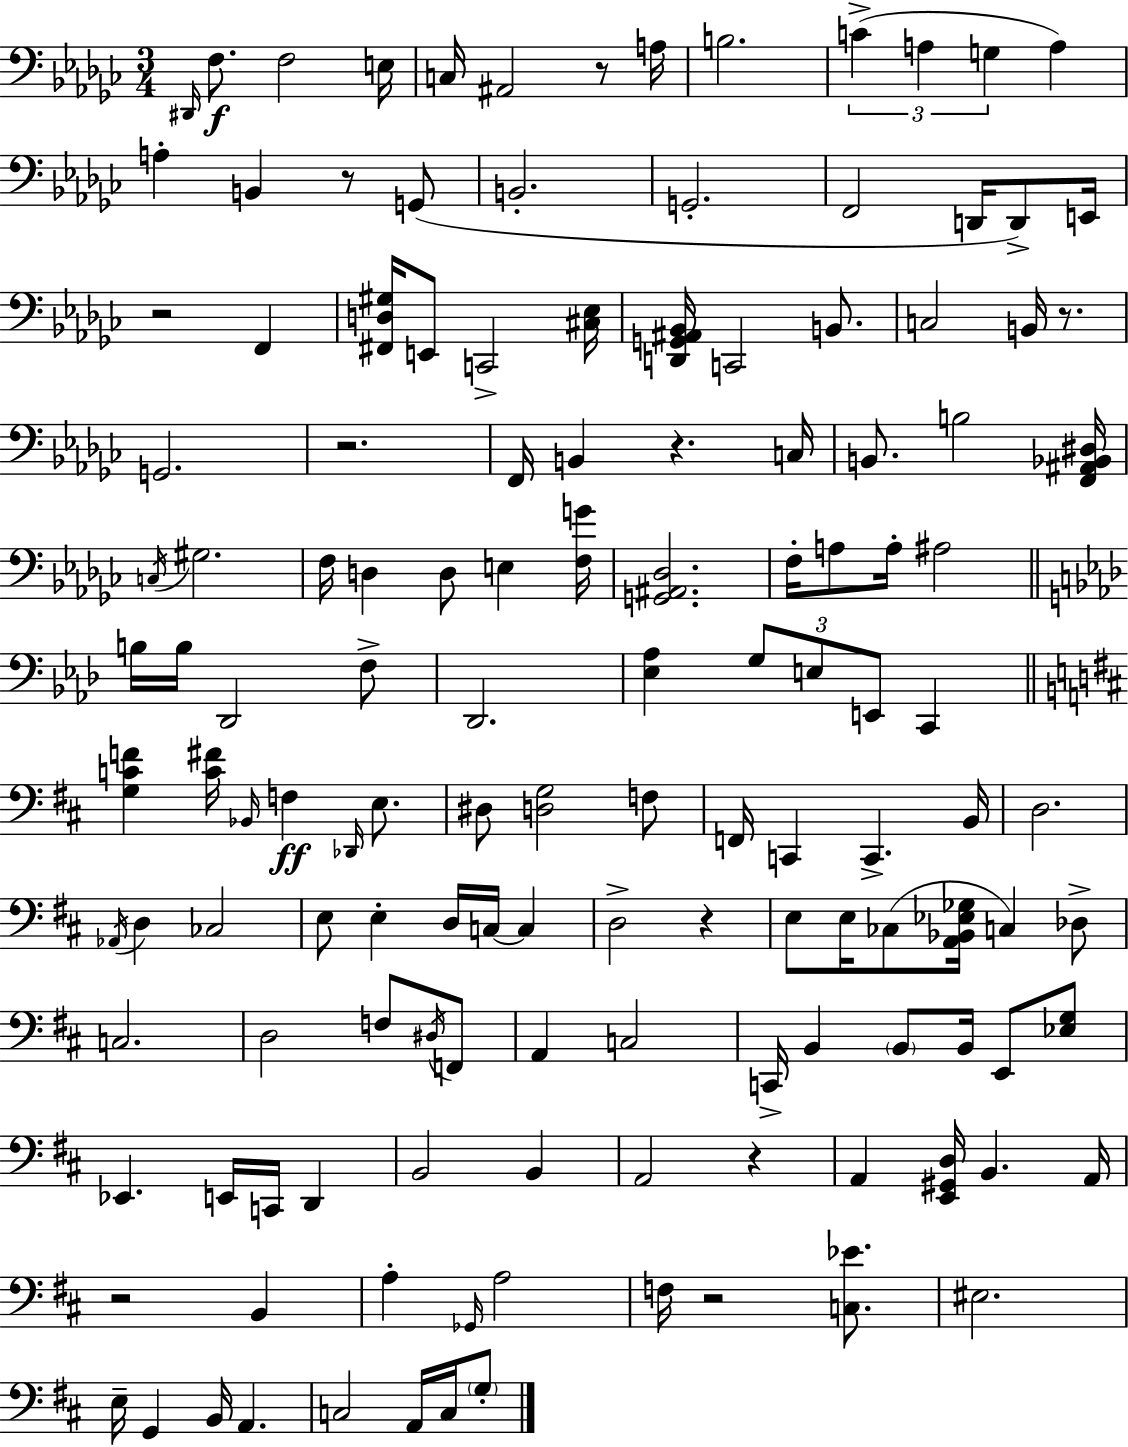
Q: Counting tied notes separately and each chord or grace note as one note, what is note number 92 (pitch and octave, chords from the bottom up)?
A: F3